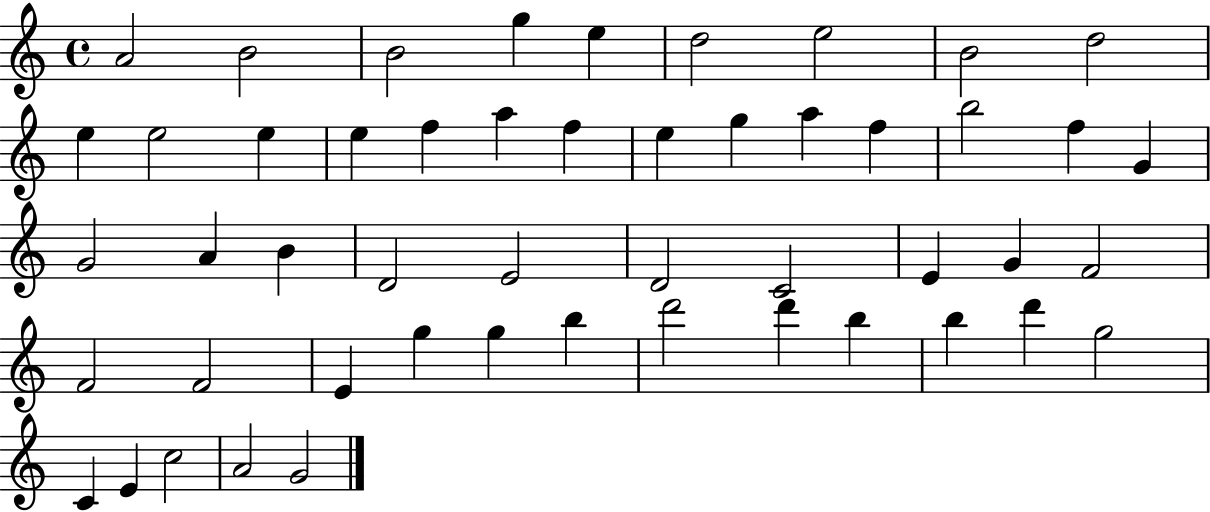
A4/h B4/h B4/h G5/q E5/q D5/h E5/h B4/h D5/h E5/q E5/h E5/q E5/q F5/q A5/q F5/q E5/q G5/q A5/q F5/q B5/h F5/q G4/q G4/h A4/q B4/q D4/h E4/h D4/h C4/h E4/q G4/q F4/h F4/h F4/h E4/q G5/q G5/q B5/q D6/h D6/q B5/q B5/q D6/q G5/h C4/q E4/q C5/h A4/h G4/h